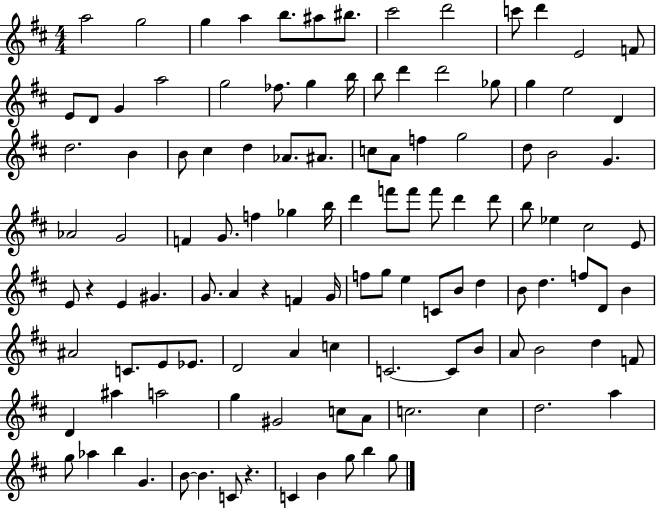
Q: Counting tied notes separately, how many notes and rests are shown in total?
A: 117